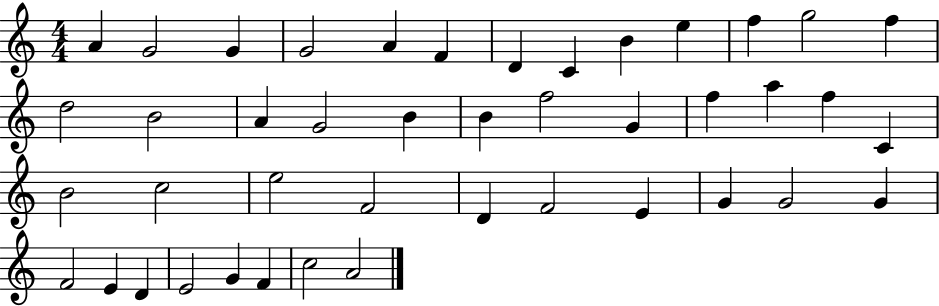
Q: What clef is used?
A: treble